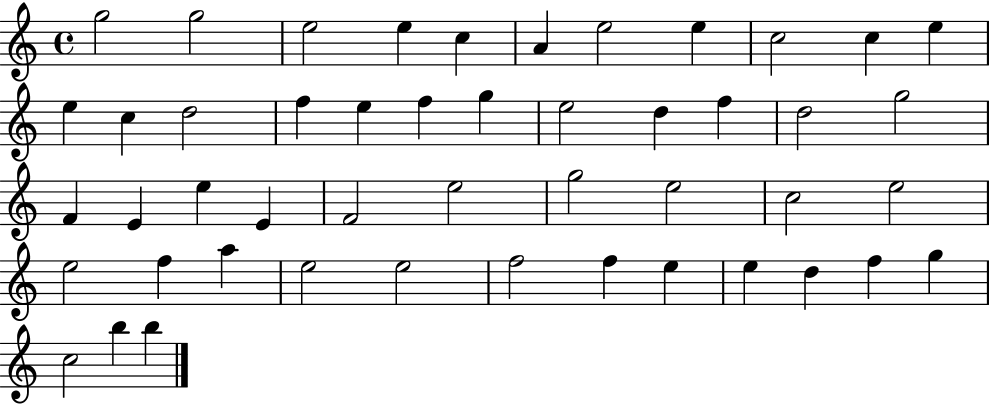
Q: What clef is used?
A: treble